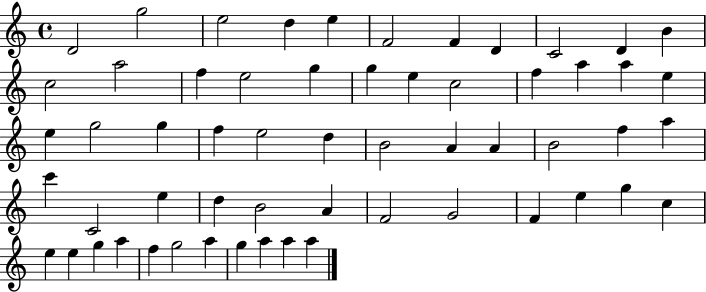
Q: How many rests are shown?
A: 0